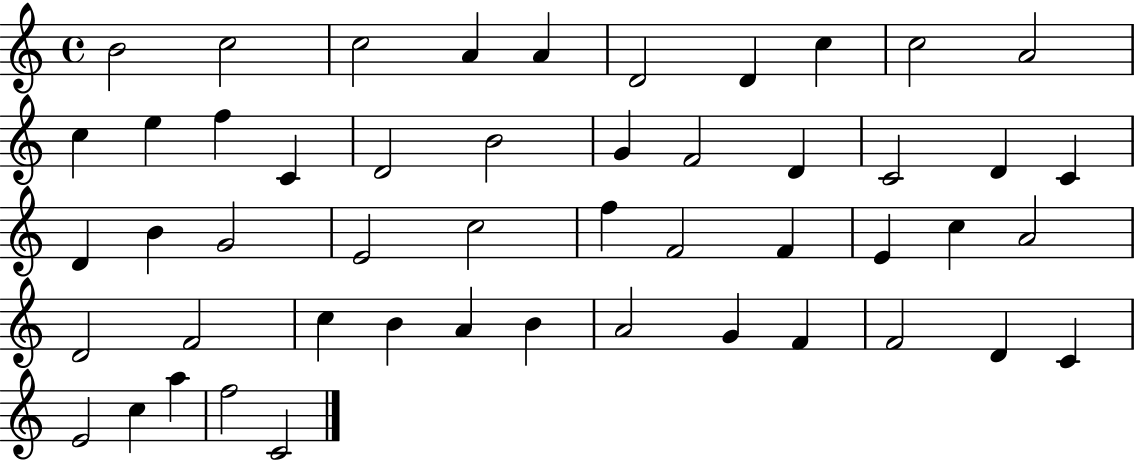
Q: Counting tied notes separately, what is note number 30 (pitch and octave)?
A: F4